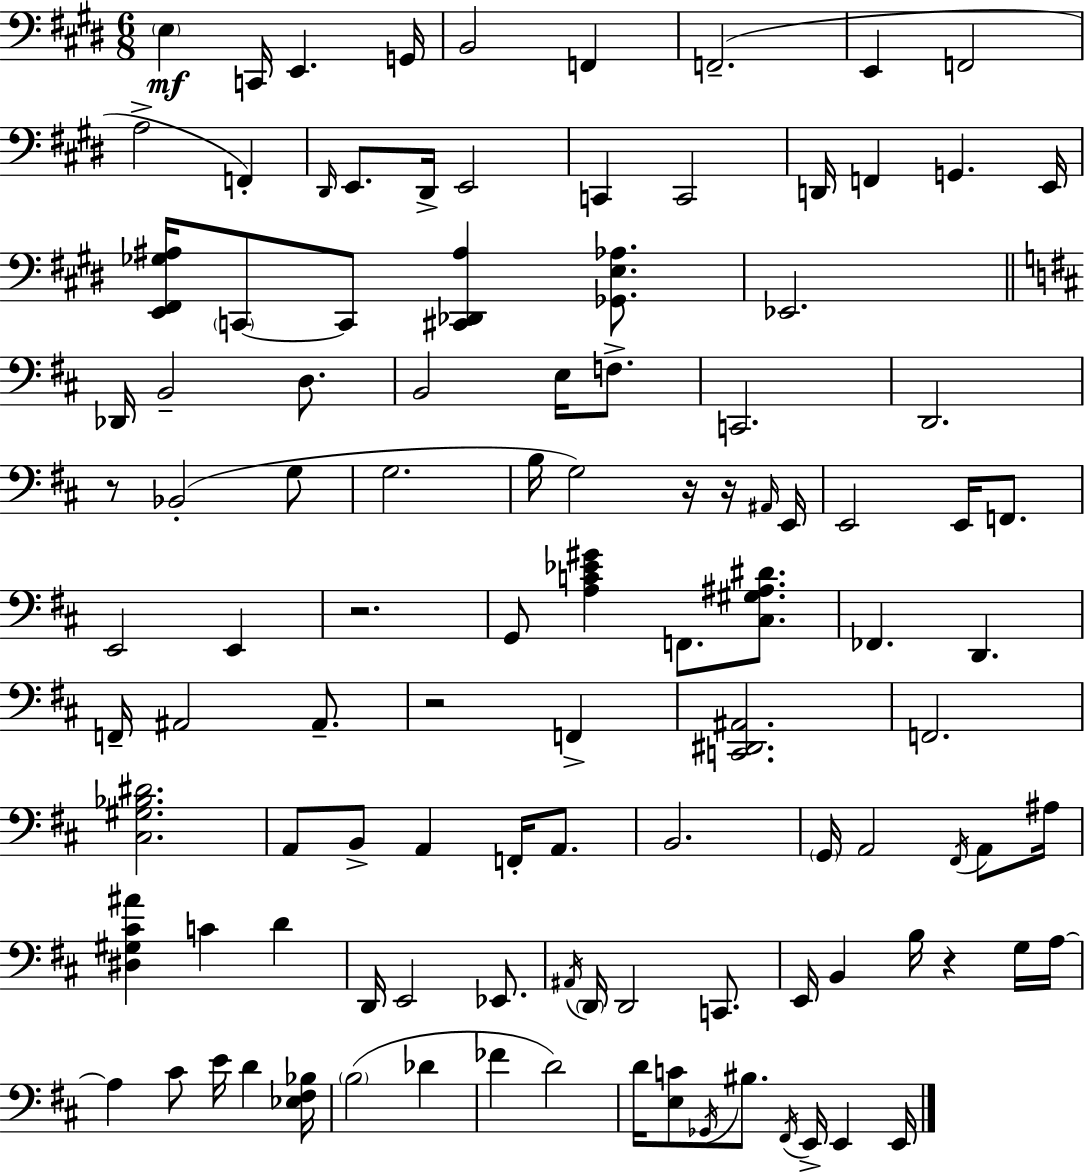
E3/q C2/s E2/q. G2/s B2/h F2/q F2/h. E2/q F2/h A3/h F2/q {D#2/s} E2/e. D#2/s E2/h C2/q C2/h D2/s F2/q G2/q. E2/s [E2,F#2,Gb3,A#3]/s C2/e C2/e [C#2,Db2,A#3]/q [Gb2,E3,Ab3]/e. Eb2/h. Db2/s B2/h D3/e. B2/h E3/s F3/e. C2/h. D2/h. R/e Bb2/h G3/e G3/h. B3/s G3/h R/s R/s {A#2/s} E2/s E2/h E2/s F2/e. E2/h E2/q R/h. G2/e [A3,C4,Eb4,G#4]/q F2/e. [C#3,G#3,A#3,D#4]/e. Fb2/q. D2/q. F2/s A#2/h A#2/e. R/h F2/q [C2,D#2,A#2]/h. F2/h. [C#3,G#3,Bb3,D#4]/h. A2/e B2/e A2/q F2/s A2/e. B2/h. G2/s A2/h {F#2/s} A2/e A#3/s [D#3,G#3,C#4,A#4]/q C4/q D4/q D2/s E2/h Eb2/e. {A#2/s} D2/s D2/h C2/e. E2/s B2/q B3/s R/q G3/s A3/s A3/q C#4/e E4/s D4/q [Eb3,F#3,Bb3]/s B3/h Db4/q Fb4/q D4/h D4/s [E3,C4]/e {Gb2/s} B#3/e. {F#2/s} E2/s E2/q E2/s